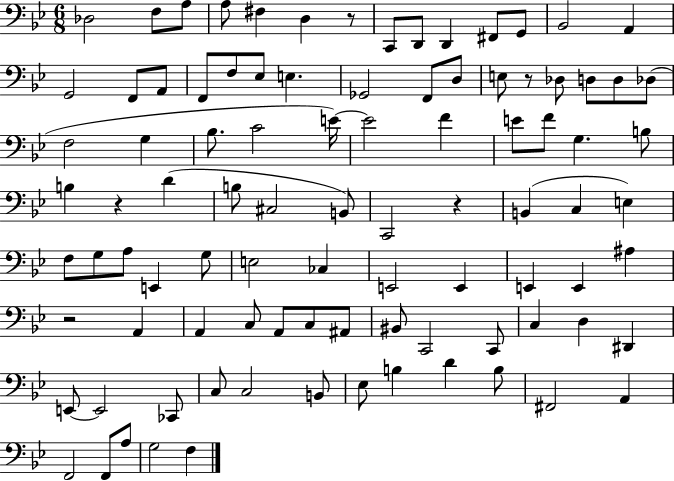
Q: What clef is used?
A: bass